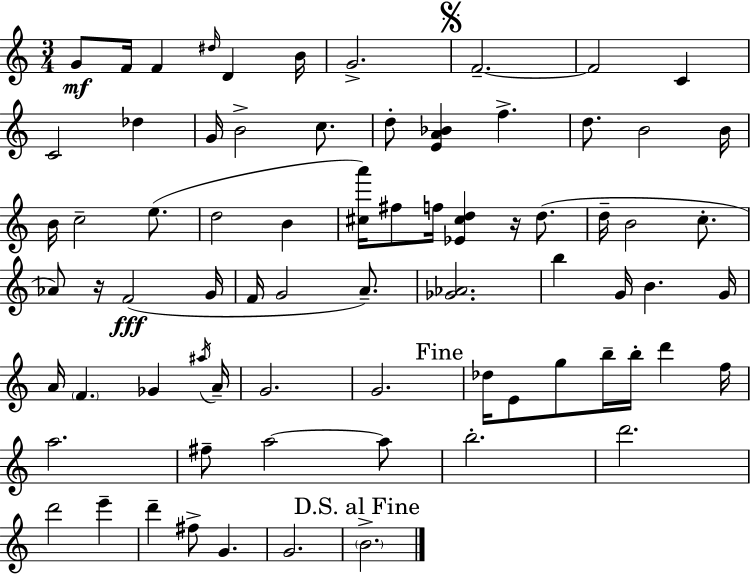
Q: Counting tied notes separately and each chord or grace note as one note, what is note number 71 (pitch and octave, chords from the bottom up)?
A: G4